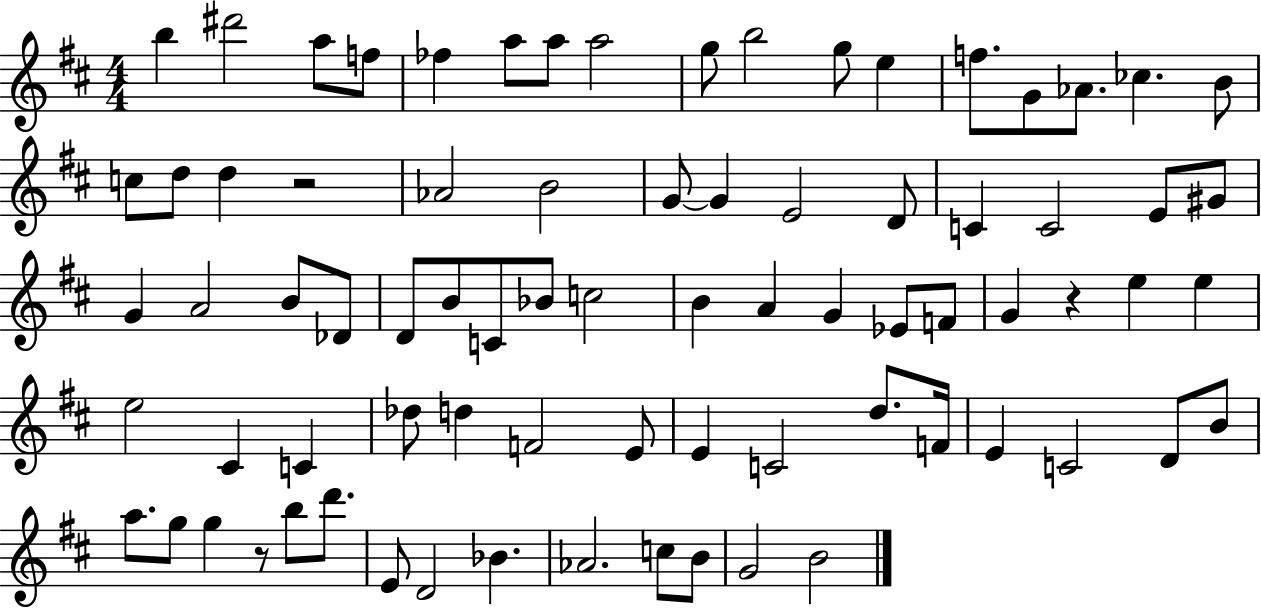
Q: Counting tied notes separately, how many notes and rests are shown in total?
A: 78